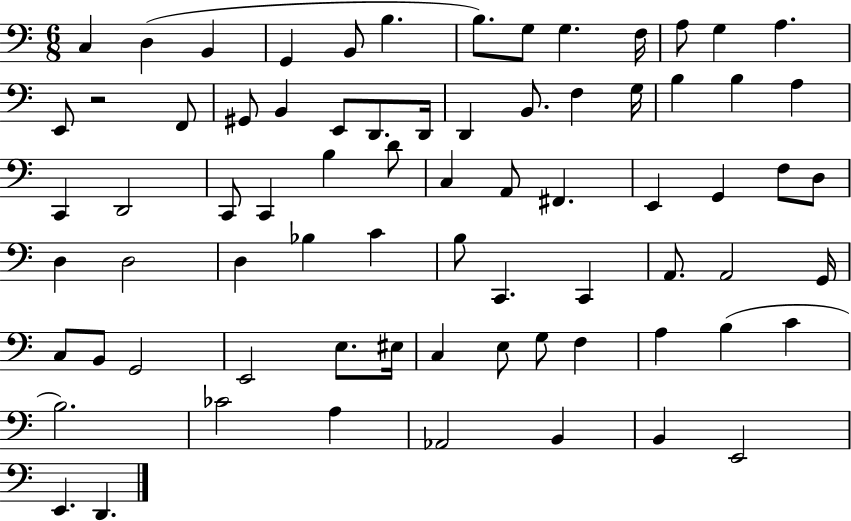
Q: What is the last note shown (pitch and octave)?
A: D2